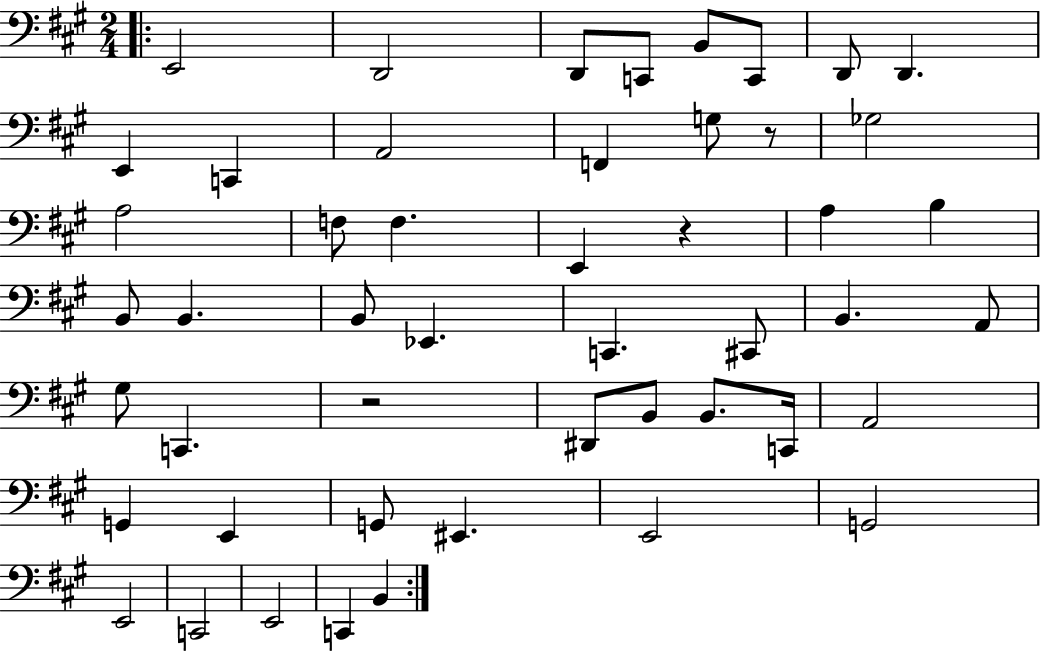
{
  \clef bass
  \numericTimeSignature
  \time 2/4
  \key a \major
  \repeat volta 2 { \bar ".|:" e,2 | d,2 | d,8 c,8 b,8 c,8 | d,8 d,4. | \break e,4 c,4 | a,2 | f,4 g8 r8 | ges2 | \break a2 | f8 f4. | e,4 r4 | a4 b4 | \break b,8 b,4. | b,8 ees,4. | c,4. cis,8 | b,4. a,8 | \break gis8 c,4. | r2 | dis,8 b,8 b,8. c,16 | a,2 | \break g,4 e,4 | g,8 eis,4. | e,2 | g,2 | \break e,2 | c,2 | e,2 | c,4 b,4 | \break }
}